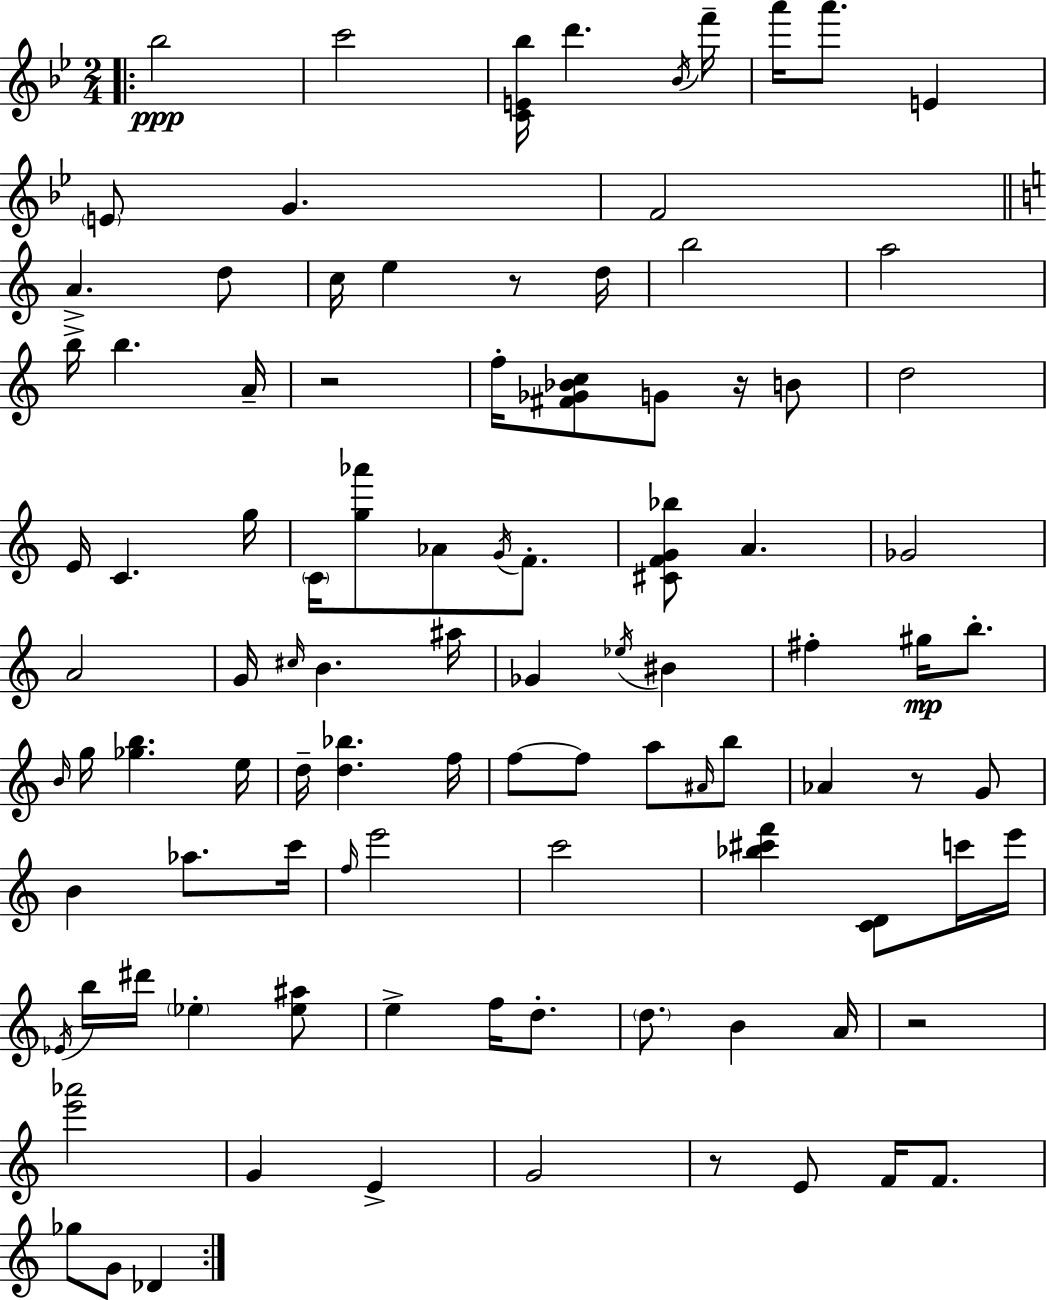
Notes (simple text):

Bb5/h C6/h [C4,E4,Bb5]/s D6/q. {Bb4/s} F6/s A6/s A6/e. E4/q E4/e G4/q. F4/h A4/q. D5/e C5/s E5/q R/e D5/s B5/h A5/h B5/s B5/q. A4/s R/h F5/s [F#4,Gb4,Bb4,C5]/e G4/e R/s B4/e D5/h E4/s C4/q. G5/s C4/s [G5,Ab6]/e Ab4/e {G4/s} F4/e. [C#4,F4,G4,Bb5]/e A4/q. Gb4/h A4/h G4/s {C#5/s} B4/q. A#5/s Gb4/q {Eb5/s} B#4/q F#5/q G#5/s B5/e. {B4/s} G5/s [Gb5,B5]/q. E5/s D5/s [D5,Bb5]/q. F5/s F5/e F5/e A5/e {A#4/s} B5/e Ab4/q R/e G4/e B4/q Ab5/e. C6/s {F5/s} E6/h C6/h [Bb5,C#6,F6]/q [C4,D4]/e C6/s E6/s {Eb4/s} B5/s D#6/s Eb5/q [Eb5,A#5]/e E5/q F5/s D5/e. D5/e. B4/q A4/s R/h [E6,Ab6]/h G4/q E4/q G4/h R/e E4/e F4/s F4/e. Gb5/e G4/e Db4/q